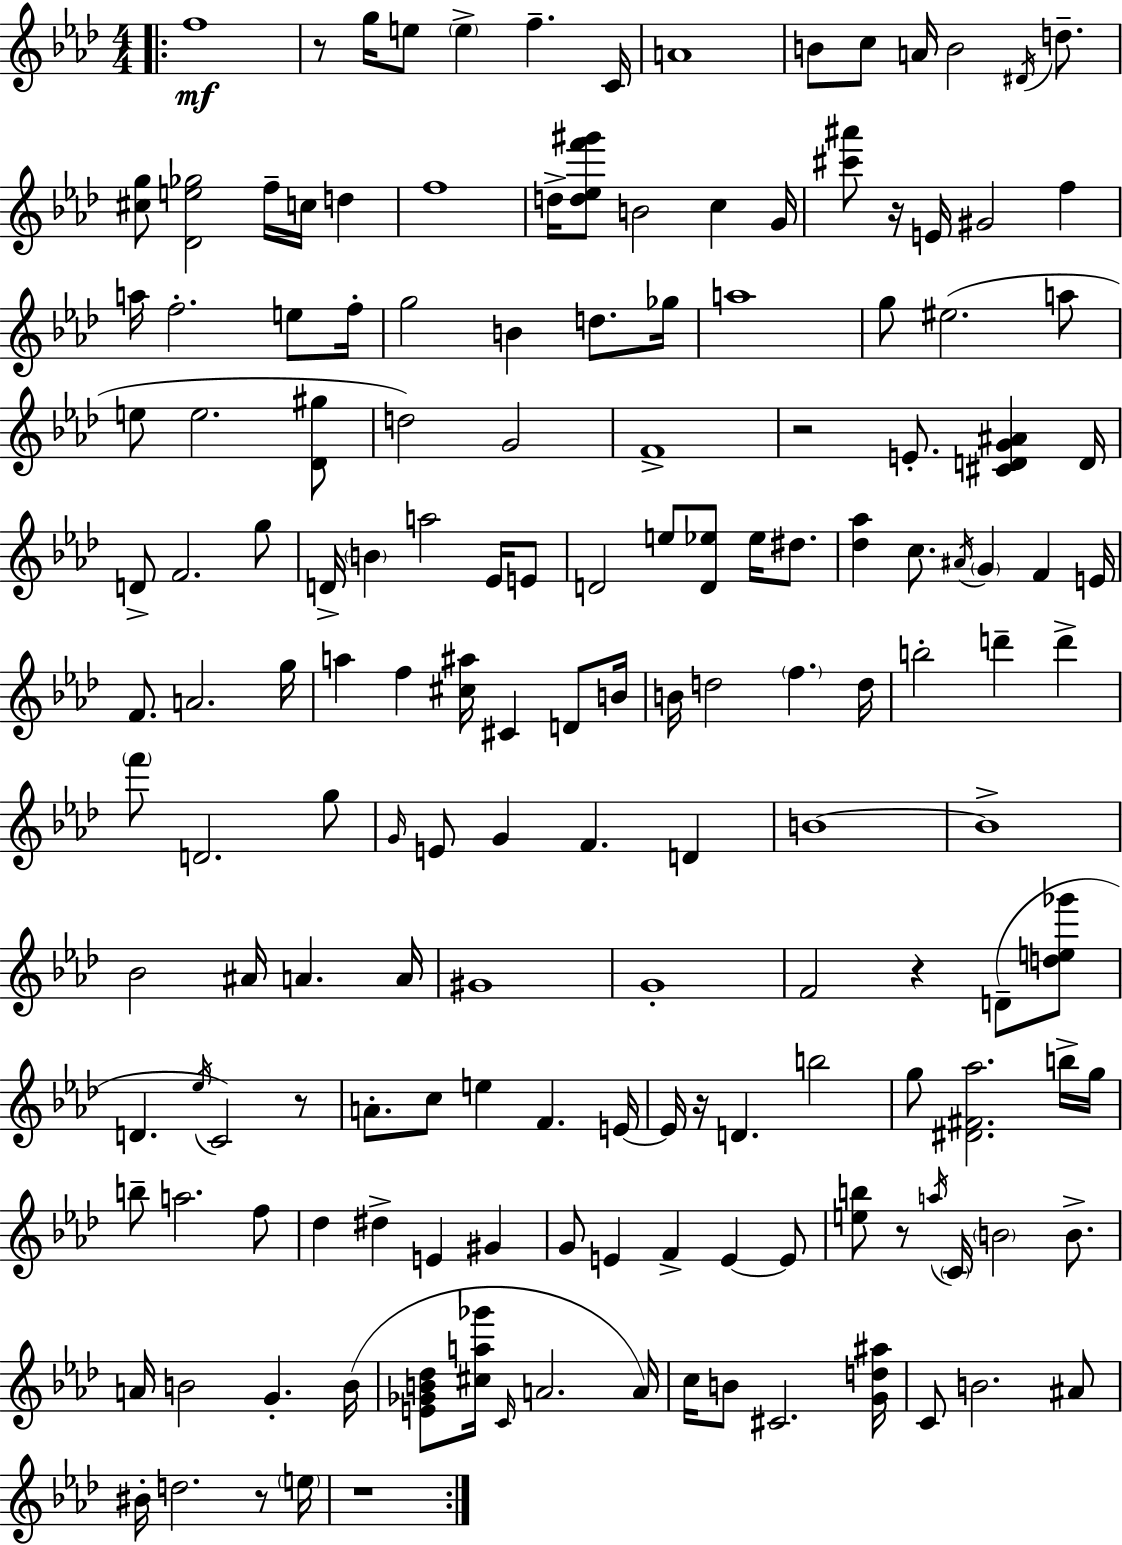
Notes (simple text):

F5/w R/e G5/s E5/e E5/q F5/q. C4/s A4/w B4/e C5/e A4/s B4/h {D#4/s} D5/e. [C#5,G5]/e [Db4,E5,Gb5]/h F5/s C5/s D5/q F5/w D5/s [D5,Eb5,F6,G#6]/e B4/h C5/q G4/s [C#6,A#6]/e R/s E4/s G#4/h F5/q A5/s F5/h. E5/e F5/s G5/h B4/q D5/e. Gb5/s A5/w G5/e E#5/h. A5/e E5/e E5/h. [Db4,G#5]/e D5/h G4/h F4/w R/h E4/e. [C#4,D4,G4,A#4]/q D4/s D4/e F4/h. G5/e D4/s B4/q A5/h Eb4/s E4/e D4/h E5/e [D4,Eb5]/e Eb5/s D#5/e. [Db5,Ab5]/q C5/e. {A#4/s} G4/q F4/q E4/s F4/e. A4/h. G5/s A5/q F5/q [C#5,A#5]/s C#4/q D4/e B4/s B4/s D5/h F5/q. D5/s B5/h D6/q D6/q F6/e D4/h. G5/e {G4/s} E4/e G4/q F4/q. D4/q B4/w B4/w Bb4/h A#4/s A4/q. A4/s G#4/w G4/w F4/h R/q D4/e [D5,E5,Gb6]/e D4/q. {Eb5/s} C4/h R/e A4/e. C5/e E5/q F4/q. E4/s E4/s R/s D4/q. B5/h G5/e [D#4,F#4,Ab5]/h. B5/s G5/s B5/e A5/h. F5/e Db5/q D#5/q E4/q G#4/q G4/e E4/q F4/q E4/q E4/e [E5,B5]/e R/e {A5/s} C4/s B4/h B4/e. A4/s B4/h G4/q. B4/s [E4,Gb4,B4,Db5]/e [C#5,A5,Gb6]/s {C4/s} A4/h. A4/s C5/s B4/e C#4/h. [G4,D5,A#5]/s C4/e B4/h. A#4/e B#4/s D5/h. R/e E5/s R/w